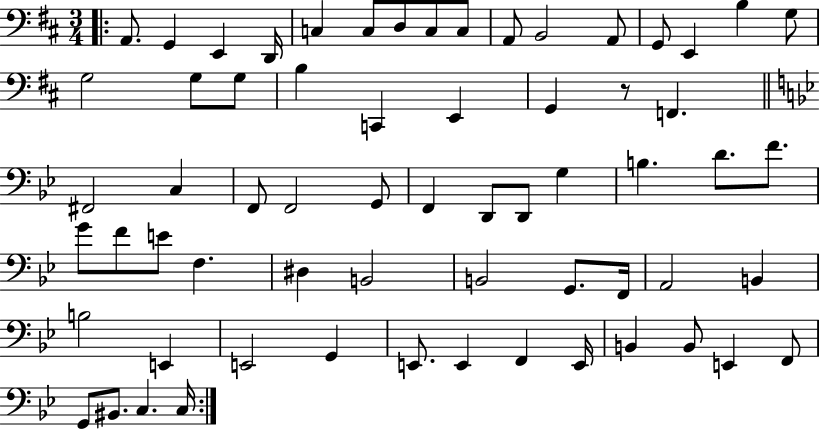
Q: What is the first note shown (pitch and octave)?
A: A2